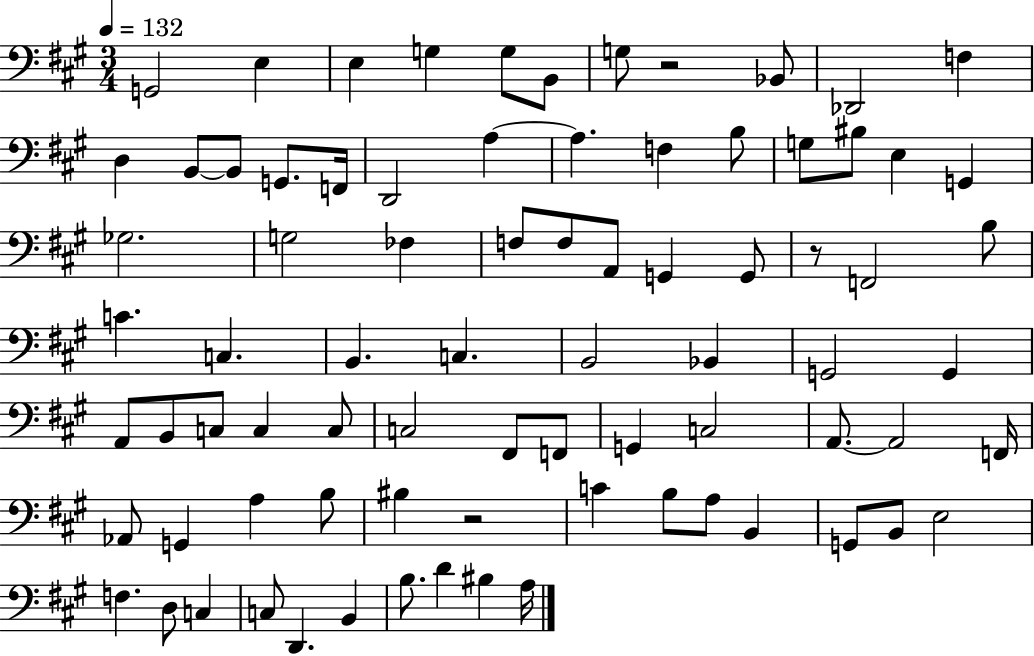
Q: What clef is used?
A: bass